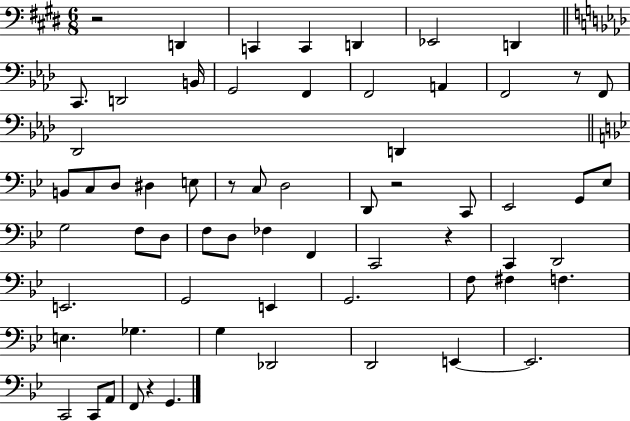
R/h D2/q C2/q C2/q D2/q Eb2/h D2/q C2/e. D2/h B2/s G2/h F2/q F2/h A2/q F2/h R/e F2/e Db2/h D2/q B2/e C3/e D3/e D#3/q E3/e R/e C3/e D3/h D2/e R/h C2/e Eb2/h G2/e Eb3/e G3/h F3/e D3/e F3/e D3/e Fb3/q F2/q C2/h R/q C2/q D2/h E2/h. G2/h E2/q G2/h. F3/e F#3/q F3/q. E3/q. Gb3/q. G3/q Db2/h D2/h E2/q E2/h. C2/h C2/e A2/e F2/e R/q G2/q.